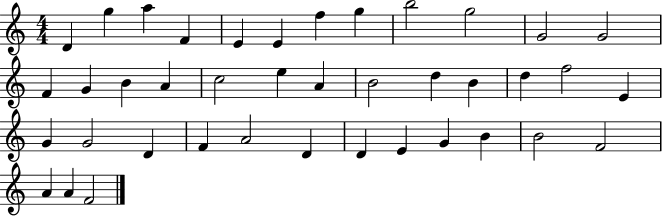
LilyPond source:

{
  \clef treble
  \numericTimeSignature
  \time 4/4
  \key c \major
  d'4 g''4 a''4 f'4 | e'4 e'4 f''4 g''4 | b''2 g''2 | g'2 g'2 | \break f'4 g'4 b'4 a'4 | c''2 e''4 a'4 | b'2 d''4 b'4 | d''4 f''2 e'4 | \break g'4 g'2 d'4 | f'4 a'2 d'4 | d'4 e'4 g'4 b'4 | b'2 f'2 | \break a'4 a'4 f'2 | \bar "|."
}